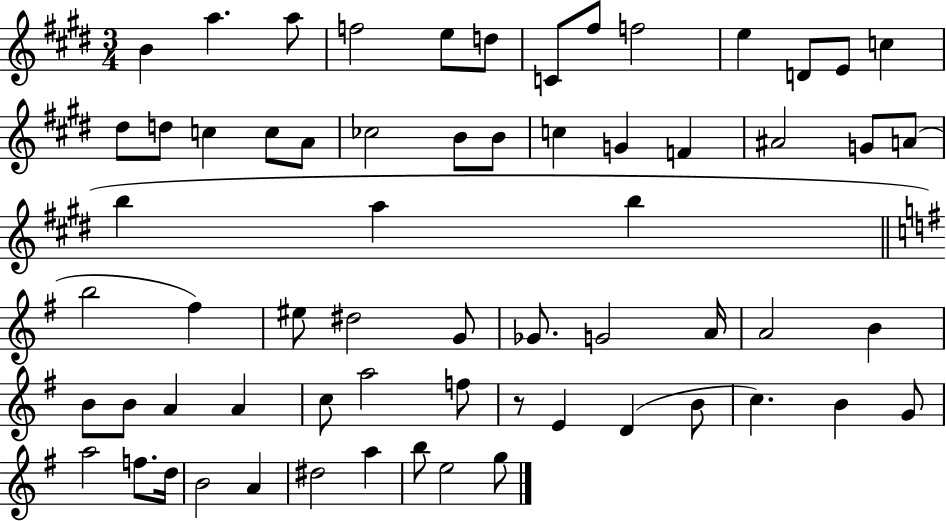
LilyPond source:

{
  \clef treble
  \numericTimeSignature
  \time 3/4
  \key e \major
  b'4 a''4. a''8 | f''2 e''8 d''8 | c'8 fis''8 f''2 | e''4 d'8 e'8 c''4 | \break dis''8 d''8 c''4 c''8 a'8 | ces''2 b'8 b'8 | c''4 g'4 f'4 | ais'2 g'8 a'8( | \break b''4 a''4 b''4 | \bar "||" \break \key g \major b''2 fis''4) | eis''8 dis''2 g'8 | ges'8. g'2 a'16 | a'2 b'4 | \break b'8 b'8 a'4 a'4 | c''8 a''2 f''8 | r8 e'4 d'4( b'8 | c''4.) b'4 g'8 | \break a''2 f''8. d''16 | b'2 a'4 | dis''2 a''4 | b''8 e''2 g''8 | \break \bar "|."
}